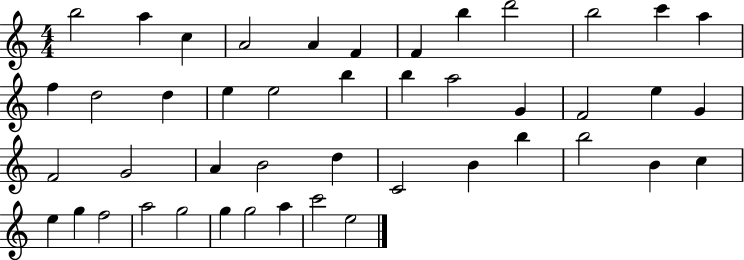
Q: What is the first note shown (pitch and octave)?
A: B5